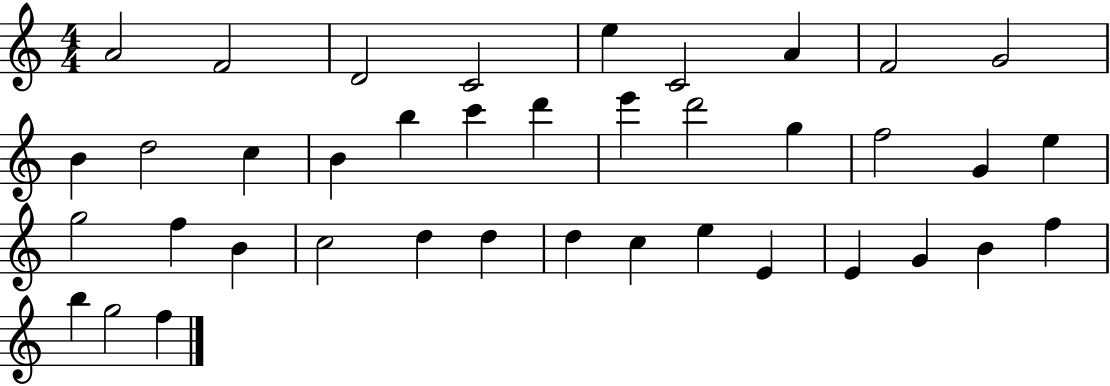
A4/h F4/h D4/h C4/h E5/q C4/h A4/q F4/h G4/h B4/q D5/h C5/q B4/q B5/q C6/q D6/q E6/q D6/h G5/q F5/h G4/q E5/q G5/h F5/q B4/q C5/h D5/q D5/q D5/q C5/q E5/q E4/q E4/q G4/q B4/q F5/q B5/q G5/h F5/q